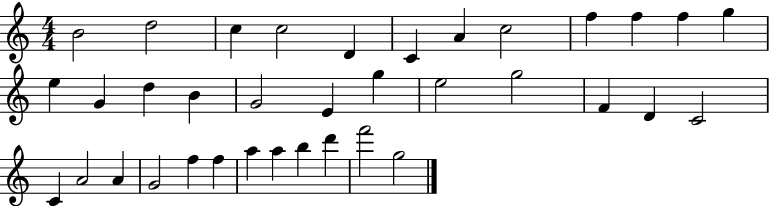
B4/h D5/h C5/q C5/h D4/q C4/q A4/q C5/h F5/q F5/q F5/q G5/q E5/q G4/q D5/q B4/q G4/h E4/q G5/q E5/h G5/h F4/q D4/q C4/h C4/q A4/h A4/q G4/h F5/q F5/q A5/q A5/q B5/q D6/q F6/h G5/h